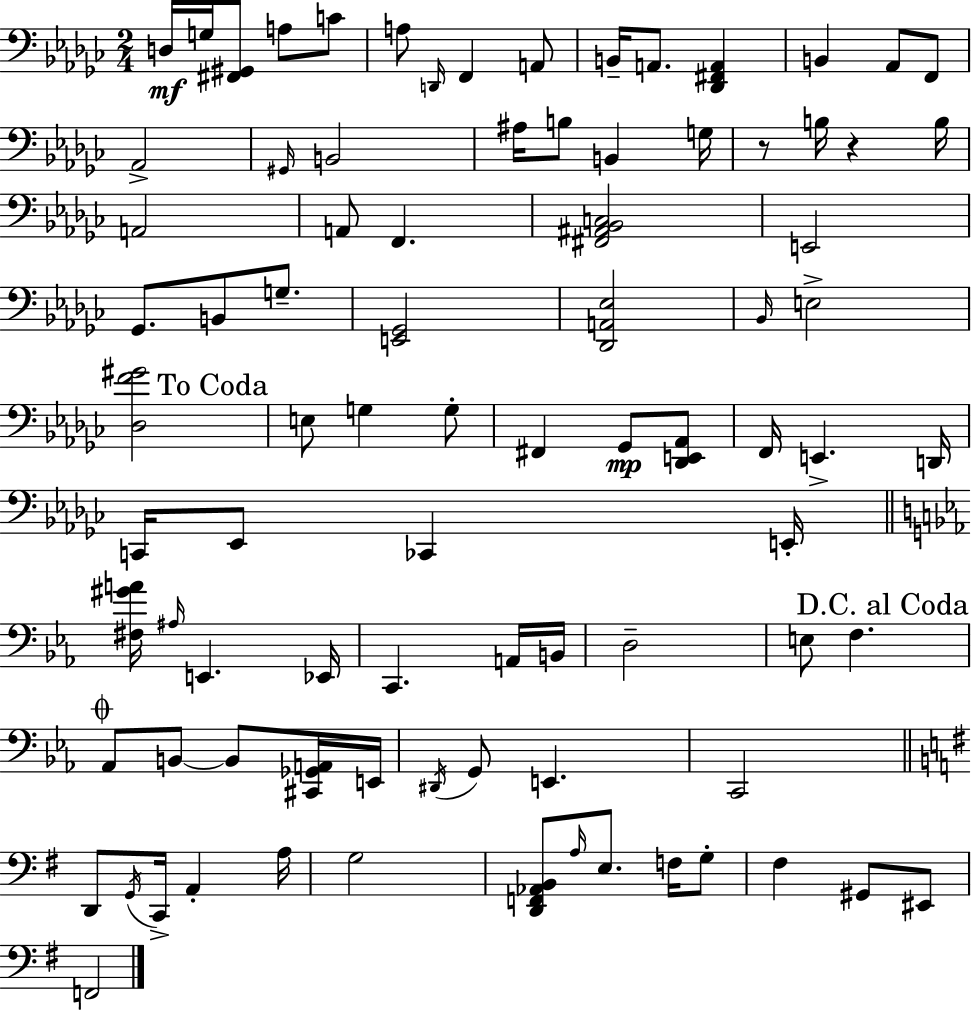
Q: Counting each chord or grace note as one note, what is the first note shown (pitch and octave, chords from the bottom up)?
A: D3